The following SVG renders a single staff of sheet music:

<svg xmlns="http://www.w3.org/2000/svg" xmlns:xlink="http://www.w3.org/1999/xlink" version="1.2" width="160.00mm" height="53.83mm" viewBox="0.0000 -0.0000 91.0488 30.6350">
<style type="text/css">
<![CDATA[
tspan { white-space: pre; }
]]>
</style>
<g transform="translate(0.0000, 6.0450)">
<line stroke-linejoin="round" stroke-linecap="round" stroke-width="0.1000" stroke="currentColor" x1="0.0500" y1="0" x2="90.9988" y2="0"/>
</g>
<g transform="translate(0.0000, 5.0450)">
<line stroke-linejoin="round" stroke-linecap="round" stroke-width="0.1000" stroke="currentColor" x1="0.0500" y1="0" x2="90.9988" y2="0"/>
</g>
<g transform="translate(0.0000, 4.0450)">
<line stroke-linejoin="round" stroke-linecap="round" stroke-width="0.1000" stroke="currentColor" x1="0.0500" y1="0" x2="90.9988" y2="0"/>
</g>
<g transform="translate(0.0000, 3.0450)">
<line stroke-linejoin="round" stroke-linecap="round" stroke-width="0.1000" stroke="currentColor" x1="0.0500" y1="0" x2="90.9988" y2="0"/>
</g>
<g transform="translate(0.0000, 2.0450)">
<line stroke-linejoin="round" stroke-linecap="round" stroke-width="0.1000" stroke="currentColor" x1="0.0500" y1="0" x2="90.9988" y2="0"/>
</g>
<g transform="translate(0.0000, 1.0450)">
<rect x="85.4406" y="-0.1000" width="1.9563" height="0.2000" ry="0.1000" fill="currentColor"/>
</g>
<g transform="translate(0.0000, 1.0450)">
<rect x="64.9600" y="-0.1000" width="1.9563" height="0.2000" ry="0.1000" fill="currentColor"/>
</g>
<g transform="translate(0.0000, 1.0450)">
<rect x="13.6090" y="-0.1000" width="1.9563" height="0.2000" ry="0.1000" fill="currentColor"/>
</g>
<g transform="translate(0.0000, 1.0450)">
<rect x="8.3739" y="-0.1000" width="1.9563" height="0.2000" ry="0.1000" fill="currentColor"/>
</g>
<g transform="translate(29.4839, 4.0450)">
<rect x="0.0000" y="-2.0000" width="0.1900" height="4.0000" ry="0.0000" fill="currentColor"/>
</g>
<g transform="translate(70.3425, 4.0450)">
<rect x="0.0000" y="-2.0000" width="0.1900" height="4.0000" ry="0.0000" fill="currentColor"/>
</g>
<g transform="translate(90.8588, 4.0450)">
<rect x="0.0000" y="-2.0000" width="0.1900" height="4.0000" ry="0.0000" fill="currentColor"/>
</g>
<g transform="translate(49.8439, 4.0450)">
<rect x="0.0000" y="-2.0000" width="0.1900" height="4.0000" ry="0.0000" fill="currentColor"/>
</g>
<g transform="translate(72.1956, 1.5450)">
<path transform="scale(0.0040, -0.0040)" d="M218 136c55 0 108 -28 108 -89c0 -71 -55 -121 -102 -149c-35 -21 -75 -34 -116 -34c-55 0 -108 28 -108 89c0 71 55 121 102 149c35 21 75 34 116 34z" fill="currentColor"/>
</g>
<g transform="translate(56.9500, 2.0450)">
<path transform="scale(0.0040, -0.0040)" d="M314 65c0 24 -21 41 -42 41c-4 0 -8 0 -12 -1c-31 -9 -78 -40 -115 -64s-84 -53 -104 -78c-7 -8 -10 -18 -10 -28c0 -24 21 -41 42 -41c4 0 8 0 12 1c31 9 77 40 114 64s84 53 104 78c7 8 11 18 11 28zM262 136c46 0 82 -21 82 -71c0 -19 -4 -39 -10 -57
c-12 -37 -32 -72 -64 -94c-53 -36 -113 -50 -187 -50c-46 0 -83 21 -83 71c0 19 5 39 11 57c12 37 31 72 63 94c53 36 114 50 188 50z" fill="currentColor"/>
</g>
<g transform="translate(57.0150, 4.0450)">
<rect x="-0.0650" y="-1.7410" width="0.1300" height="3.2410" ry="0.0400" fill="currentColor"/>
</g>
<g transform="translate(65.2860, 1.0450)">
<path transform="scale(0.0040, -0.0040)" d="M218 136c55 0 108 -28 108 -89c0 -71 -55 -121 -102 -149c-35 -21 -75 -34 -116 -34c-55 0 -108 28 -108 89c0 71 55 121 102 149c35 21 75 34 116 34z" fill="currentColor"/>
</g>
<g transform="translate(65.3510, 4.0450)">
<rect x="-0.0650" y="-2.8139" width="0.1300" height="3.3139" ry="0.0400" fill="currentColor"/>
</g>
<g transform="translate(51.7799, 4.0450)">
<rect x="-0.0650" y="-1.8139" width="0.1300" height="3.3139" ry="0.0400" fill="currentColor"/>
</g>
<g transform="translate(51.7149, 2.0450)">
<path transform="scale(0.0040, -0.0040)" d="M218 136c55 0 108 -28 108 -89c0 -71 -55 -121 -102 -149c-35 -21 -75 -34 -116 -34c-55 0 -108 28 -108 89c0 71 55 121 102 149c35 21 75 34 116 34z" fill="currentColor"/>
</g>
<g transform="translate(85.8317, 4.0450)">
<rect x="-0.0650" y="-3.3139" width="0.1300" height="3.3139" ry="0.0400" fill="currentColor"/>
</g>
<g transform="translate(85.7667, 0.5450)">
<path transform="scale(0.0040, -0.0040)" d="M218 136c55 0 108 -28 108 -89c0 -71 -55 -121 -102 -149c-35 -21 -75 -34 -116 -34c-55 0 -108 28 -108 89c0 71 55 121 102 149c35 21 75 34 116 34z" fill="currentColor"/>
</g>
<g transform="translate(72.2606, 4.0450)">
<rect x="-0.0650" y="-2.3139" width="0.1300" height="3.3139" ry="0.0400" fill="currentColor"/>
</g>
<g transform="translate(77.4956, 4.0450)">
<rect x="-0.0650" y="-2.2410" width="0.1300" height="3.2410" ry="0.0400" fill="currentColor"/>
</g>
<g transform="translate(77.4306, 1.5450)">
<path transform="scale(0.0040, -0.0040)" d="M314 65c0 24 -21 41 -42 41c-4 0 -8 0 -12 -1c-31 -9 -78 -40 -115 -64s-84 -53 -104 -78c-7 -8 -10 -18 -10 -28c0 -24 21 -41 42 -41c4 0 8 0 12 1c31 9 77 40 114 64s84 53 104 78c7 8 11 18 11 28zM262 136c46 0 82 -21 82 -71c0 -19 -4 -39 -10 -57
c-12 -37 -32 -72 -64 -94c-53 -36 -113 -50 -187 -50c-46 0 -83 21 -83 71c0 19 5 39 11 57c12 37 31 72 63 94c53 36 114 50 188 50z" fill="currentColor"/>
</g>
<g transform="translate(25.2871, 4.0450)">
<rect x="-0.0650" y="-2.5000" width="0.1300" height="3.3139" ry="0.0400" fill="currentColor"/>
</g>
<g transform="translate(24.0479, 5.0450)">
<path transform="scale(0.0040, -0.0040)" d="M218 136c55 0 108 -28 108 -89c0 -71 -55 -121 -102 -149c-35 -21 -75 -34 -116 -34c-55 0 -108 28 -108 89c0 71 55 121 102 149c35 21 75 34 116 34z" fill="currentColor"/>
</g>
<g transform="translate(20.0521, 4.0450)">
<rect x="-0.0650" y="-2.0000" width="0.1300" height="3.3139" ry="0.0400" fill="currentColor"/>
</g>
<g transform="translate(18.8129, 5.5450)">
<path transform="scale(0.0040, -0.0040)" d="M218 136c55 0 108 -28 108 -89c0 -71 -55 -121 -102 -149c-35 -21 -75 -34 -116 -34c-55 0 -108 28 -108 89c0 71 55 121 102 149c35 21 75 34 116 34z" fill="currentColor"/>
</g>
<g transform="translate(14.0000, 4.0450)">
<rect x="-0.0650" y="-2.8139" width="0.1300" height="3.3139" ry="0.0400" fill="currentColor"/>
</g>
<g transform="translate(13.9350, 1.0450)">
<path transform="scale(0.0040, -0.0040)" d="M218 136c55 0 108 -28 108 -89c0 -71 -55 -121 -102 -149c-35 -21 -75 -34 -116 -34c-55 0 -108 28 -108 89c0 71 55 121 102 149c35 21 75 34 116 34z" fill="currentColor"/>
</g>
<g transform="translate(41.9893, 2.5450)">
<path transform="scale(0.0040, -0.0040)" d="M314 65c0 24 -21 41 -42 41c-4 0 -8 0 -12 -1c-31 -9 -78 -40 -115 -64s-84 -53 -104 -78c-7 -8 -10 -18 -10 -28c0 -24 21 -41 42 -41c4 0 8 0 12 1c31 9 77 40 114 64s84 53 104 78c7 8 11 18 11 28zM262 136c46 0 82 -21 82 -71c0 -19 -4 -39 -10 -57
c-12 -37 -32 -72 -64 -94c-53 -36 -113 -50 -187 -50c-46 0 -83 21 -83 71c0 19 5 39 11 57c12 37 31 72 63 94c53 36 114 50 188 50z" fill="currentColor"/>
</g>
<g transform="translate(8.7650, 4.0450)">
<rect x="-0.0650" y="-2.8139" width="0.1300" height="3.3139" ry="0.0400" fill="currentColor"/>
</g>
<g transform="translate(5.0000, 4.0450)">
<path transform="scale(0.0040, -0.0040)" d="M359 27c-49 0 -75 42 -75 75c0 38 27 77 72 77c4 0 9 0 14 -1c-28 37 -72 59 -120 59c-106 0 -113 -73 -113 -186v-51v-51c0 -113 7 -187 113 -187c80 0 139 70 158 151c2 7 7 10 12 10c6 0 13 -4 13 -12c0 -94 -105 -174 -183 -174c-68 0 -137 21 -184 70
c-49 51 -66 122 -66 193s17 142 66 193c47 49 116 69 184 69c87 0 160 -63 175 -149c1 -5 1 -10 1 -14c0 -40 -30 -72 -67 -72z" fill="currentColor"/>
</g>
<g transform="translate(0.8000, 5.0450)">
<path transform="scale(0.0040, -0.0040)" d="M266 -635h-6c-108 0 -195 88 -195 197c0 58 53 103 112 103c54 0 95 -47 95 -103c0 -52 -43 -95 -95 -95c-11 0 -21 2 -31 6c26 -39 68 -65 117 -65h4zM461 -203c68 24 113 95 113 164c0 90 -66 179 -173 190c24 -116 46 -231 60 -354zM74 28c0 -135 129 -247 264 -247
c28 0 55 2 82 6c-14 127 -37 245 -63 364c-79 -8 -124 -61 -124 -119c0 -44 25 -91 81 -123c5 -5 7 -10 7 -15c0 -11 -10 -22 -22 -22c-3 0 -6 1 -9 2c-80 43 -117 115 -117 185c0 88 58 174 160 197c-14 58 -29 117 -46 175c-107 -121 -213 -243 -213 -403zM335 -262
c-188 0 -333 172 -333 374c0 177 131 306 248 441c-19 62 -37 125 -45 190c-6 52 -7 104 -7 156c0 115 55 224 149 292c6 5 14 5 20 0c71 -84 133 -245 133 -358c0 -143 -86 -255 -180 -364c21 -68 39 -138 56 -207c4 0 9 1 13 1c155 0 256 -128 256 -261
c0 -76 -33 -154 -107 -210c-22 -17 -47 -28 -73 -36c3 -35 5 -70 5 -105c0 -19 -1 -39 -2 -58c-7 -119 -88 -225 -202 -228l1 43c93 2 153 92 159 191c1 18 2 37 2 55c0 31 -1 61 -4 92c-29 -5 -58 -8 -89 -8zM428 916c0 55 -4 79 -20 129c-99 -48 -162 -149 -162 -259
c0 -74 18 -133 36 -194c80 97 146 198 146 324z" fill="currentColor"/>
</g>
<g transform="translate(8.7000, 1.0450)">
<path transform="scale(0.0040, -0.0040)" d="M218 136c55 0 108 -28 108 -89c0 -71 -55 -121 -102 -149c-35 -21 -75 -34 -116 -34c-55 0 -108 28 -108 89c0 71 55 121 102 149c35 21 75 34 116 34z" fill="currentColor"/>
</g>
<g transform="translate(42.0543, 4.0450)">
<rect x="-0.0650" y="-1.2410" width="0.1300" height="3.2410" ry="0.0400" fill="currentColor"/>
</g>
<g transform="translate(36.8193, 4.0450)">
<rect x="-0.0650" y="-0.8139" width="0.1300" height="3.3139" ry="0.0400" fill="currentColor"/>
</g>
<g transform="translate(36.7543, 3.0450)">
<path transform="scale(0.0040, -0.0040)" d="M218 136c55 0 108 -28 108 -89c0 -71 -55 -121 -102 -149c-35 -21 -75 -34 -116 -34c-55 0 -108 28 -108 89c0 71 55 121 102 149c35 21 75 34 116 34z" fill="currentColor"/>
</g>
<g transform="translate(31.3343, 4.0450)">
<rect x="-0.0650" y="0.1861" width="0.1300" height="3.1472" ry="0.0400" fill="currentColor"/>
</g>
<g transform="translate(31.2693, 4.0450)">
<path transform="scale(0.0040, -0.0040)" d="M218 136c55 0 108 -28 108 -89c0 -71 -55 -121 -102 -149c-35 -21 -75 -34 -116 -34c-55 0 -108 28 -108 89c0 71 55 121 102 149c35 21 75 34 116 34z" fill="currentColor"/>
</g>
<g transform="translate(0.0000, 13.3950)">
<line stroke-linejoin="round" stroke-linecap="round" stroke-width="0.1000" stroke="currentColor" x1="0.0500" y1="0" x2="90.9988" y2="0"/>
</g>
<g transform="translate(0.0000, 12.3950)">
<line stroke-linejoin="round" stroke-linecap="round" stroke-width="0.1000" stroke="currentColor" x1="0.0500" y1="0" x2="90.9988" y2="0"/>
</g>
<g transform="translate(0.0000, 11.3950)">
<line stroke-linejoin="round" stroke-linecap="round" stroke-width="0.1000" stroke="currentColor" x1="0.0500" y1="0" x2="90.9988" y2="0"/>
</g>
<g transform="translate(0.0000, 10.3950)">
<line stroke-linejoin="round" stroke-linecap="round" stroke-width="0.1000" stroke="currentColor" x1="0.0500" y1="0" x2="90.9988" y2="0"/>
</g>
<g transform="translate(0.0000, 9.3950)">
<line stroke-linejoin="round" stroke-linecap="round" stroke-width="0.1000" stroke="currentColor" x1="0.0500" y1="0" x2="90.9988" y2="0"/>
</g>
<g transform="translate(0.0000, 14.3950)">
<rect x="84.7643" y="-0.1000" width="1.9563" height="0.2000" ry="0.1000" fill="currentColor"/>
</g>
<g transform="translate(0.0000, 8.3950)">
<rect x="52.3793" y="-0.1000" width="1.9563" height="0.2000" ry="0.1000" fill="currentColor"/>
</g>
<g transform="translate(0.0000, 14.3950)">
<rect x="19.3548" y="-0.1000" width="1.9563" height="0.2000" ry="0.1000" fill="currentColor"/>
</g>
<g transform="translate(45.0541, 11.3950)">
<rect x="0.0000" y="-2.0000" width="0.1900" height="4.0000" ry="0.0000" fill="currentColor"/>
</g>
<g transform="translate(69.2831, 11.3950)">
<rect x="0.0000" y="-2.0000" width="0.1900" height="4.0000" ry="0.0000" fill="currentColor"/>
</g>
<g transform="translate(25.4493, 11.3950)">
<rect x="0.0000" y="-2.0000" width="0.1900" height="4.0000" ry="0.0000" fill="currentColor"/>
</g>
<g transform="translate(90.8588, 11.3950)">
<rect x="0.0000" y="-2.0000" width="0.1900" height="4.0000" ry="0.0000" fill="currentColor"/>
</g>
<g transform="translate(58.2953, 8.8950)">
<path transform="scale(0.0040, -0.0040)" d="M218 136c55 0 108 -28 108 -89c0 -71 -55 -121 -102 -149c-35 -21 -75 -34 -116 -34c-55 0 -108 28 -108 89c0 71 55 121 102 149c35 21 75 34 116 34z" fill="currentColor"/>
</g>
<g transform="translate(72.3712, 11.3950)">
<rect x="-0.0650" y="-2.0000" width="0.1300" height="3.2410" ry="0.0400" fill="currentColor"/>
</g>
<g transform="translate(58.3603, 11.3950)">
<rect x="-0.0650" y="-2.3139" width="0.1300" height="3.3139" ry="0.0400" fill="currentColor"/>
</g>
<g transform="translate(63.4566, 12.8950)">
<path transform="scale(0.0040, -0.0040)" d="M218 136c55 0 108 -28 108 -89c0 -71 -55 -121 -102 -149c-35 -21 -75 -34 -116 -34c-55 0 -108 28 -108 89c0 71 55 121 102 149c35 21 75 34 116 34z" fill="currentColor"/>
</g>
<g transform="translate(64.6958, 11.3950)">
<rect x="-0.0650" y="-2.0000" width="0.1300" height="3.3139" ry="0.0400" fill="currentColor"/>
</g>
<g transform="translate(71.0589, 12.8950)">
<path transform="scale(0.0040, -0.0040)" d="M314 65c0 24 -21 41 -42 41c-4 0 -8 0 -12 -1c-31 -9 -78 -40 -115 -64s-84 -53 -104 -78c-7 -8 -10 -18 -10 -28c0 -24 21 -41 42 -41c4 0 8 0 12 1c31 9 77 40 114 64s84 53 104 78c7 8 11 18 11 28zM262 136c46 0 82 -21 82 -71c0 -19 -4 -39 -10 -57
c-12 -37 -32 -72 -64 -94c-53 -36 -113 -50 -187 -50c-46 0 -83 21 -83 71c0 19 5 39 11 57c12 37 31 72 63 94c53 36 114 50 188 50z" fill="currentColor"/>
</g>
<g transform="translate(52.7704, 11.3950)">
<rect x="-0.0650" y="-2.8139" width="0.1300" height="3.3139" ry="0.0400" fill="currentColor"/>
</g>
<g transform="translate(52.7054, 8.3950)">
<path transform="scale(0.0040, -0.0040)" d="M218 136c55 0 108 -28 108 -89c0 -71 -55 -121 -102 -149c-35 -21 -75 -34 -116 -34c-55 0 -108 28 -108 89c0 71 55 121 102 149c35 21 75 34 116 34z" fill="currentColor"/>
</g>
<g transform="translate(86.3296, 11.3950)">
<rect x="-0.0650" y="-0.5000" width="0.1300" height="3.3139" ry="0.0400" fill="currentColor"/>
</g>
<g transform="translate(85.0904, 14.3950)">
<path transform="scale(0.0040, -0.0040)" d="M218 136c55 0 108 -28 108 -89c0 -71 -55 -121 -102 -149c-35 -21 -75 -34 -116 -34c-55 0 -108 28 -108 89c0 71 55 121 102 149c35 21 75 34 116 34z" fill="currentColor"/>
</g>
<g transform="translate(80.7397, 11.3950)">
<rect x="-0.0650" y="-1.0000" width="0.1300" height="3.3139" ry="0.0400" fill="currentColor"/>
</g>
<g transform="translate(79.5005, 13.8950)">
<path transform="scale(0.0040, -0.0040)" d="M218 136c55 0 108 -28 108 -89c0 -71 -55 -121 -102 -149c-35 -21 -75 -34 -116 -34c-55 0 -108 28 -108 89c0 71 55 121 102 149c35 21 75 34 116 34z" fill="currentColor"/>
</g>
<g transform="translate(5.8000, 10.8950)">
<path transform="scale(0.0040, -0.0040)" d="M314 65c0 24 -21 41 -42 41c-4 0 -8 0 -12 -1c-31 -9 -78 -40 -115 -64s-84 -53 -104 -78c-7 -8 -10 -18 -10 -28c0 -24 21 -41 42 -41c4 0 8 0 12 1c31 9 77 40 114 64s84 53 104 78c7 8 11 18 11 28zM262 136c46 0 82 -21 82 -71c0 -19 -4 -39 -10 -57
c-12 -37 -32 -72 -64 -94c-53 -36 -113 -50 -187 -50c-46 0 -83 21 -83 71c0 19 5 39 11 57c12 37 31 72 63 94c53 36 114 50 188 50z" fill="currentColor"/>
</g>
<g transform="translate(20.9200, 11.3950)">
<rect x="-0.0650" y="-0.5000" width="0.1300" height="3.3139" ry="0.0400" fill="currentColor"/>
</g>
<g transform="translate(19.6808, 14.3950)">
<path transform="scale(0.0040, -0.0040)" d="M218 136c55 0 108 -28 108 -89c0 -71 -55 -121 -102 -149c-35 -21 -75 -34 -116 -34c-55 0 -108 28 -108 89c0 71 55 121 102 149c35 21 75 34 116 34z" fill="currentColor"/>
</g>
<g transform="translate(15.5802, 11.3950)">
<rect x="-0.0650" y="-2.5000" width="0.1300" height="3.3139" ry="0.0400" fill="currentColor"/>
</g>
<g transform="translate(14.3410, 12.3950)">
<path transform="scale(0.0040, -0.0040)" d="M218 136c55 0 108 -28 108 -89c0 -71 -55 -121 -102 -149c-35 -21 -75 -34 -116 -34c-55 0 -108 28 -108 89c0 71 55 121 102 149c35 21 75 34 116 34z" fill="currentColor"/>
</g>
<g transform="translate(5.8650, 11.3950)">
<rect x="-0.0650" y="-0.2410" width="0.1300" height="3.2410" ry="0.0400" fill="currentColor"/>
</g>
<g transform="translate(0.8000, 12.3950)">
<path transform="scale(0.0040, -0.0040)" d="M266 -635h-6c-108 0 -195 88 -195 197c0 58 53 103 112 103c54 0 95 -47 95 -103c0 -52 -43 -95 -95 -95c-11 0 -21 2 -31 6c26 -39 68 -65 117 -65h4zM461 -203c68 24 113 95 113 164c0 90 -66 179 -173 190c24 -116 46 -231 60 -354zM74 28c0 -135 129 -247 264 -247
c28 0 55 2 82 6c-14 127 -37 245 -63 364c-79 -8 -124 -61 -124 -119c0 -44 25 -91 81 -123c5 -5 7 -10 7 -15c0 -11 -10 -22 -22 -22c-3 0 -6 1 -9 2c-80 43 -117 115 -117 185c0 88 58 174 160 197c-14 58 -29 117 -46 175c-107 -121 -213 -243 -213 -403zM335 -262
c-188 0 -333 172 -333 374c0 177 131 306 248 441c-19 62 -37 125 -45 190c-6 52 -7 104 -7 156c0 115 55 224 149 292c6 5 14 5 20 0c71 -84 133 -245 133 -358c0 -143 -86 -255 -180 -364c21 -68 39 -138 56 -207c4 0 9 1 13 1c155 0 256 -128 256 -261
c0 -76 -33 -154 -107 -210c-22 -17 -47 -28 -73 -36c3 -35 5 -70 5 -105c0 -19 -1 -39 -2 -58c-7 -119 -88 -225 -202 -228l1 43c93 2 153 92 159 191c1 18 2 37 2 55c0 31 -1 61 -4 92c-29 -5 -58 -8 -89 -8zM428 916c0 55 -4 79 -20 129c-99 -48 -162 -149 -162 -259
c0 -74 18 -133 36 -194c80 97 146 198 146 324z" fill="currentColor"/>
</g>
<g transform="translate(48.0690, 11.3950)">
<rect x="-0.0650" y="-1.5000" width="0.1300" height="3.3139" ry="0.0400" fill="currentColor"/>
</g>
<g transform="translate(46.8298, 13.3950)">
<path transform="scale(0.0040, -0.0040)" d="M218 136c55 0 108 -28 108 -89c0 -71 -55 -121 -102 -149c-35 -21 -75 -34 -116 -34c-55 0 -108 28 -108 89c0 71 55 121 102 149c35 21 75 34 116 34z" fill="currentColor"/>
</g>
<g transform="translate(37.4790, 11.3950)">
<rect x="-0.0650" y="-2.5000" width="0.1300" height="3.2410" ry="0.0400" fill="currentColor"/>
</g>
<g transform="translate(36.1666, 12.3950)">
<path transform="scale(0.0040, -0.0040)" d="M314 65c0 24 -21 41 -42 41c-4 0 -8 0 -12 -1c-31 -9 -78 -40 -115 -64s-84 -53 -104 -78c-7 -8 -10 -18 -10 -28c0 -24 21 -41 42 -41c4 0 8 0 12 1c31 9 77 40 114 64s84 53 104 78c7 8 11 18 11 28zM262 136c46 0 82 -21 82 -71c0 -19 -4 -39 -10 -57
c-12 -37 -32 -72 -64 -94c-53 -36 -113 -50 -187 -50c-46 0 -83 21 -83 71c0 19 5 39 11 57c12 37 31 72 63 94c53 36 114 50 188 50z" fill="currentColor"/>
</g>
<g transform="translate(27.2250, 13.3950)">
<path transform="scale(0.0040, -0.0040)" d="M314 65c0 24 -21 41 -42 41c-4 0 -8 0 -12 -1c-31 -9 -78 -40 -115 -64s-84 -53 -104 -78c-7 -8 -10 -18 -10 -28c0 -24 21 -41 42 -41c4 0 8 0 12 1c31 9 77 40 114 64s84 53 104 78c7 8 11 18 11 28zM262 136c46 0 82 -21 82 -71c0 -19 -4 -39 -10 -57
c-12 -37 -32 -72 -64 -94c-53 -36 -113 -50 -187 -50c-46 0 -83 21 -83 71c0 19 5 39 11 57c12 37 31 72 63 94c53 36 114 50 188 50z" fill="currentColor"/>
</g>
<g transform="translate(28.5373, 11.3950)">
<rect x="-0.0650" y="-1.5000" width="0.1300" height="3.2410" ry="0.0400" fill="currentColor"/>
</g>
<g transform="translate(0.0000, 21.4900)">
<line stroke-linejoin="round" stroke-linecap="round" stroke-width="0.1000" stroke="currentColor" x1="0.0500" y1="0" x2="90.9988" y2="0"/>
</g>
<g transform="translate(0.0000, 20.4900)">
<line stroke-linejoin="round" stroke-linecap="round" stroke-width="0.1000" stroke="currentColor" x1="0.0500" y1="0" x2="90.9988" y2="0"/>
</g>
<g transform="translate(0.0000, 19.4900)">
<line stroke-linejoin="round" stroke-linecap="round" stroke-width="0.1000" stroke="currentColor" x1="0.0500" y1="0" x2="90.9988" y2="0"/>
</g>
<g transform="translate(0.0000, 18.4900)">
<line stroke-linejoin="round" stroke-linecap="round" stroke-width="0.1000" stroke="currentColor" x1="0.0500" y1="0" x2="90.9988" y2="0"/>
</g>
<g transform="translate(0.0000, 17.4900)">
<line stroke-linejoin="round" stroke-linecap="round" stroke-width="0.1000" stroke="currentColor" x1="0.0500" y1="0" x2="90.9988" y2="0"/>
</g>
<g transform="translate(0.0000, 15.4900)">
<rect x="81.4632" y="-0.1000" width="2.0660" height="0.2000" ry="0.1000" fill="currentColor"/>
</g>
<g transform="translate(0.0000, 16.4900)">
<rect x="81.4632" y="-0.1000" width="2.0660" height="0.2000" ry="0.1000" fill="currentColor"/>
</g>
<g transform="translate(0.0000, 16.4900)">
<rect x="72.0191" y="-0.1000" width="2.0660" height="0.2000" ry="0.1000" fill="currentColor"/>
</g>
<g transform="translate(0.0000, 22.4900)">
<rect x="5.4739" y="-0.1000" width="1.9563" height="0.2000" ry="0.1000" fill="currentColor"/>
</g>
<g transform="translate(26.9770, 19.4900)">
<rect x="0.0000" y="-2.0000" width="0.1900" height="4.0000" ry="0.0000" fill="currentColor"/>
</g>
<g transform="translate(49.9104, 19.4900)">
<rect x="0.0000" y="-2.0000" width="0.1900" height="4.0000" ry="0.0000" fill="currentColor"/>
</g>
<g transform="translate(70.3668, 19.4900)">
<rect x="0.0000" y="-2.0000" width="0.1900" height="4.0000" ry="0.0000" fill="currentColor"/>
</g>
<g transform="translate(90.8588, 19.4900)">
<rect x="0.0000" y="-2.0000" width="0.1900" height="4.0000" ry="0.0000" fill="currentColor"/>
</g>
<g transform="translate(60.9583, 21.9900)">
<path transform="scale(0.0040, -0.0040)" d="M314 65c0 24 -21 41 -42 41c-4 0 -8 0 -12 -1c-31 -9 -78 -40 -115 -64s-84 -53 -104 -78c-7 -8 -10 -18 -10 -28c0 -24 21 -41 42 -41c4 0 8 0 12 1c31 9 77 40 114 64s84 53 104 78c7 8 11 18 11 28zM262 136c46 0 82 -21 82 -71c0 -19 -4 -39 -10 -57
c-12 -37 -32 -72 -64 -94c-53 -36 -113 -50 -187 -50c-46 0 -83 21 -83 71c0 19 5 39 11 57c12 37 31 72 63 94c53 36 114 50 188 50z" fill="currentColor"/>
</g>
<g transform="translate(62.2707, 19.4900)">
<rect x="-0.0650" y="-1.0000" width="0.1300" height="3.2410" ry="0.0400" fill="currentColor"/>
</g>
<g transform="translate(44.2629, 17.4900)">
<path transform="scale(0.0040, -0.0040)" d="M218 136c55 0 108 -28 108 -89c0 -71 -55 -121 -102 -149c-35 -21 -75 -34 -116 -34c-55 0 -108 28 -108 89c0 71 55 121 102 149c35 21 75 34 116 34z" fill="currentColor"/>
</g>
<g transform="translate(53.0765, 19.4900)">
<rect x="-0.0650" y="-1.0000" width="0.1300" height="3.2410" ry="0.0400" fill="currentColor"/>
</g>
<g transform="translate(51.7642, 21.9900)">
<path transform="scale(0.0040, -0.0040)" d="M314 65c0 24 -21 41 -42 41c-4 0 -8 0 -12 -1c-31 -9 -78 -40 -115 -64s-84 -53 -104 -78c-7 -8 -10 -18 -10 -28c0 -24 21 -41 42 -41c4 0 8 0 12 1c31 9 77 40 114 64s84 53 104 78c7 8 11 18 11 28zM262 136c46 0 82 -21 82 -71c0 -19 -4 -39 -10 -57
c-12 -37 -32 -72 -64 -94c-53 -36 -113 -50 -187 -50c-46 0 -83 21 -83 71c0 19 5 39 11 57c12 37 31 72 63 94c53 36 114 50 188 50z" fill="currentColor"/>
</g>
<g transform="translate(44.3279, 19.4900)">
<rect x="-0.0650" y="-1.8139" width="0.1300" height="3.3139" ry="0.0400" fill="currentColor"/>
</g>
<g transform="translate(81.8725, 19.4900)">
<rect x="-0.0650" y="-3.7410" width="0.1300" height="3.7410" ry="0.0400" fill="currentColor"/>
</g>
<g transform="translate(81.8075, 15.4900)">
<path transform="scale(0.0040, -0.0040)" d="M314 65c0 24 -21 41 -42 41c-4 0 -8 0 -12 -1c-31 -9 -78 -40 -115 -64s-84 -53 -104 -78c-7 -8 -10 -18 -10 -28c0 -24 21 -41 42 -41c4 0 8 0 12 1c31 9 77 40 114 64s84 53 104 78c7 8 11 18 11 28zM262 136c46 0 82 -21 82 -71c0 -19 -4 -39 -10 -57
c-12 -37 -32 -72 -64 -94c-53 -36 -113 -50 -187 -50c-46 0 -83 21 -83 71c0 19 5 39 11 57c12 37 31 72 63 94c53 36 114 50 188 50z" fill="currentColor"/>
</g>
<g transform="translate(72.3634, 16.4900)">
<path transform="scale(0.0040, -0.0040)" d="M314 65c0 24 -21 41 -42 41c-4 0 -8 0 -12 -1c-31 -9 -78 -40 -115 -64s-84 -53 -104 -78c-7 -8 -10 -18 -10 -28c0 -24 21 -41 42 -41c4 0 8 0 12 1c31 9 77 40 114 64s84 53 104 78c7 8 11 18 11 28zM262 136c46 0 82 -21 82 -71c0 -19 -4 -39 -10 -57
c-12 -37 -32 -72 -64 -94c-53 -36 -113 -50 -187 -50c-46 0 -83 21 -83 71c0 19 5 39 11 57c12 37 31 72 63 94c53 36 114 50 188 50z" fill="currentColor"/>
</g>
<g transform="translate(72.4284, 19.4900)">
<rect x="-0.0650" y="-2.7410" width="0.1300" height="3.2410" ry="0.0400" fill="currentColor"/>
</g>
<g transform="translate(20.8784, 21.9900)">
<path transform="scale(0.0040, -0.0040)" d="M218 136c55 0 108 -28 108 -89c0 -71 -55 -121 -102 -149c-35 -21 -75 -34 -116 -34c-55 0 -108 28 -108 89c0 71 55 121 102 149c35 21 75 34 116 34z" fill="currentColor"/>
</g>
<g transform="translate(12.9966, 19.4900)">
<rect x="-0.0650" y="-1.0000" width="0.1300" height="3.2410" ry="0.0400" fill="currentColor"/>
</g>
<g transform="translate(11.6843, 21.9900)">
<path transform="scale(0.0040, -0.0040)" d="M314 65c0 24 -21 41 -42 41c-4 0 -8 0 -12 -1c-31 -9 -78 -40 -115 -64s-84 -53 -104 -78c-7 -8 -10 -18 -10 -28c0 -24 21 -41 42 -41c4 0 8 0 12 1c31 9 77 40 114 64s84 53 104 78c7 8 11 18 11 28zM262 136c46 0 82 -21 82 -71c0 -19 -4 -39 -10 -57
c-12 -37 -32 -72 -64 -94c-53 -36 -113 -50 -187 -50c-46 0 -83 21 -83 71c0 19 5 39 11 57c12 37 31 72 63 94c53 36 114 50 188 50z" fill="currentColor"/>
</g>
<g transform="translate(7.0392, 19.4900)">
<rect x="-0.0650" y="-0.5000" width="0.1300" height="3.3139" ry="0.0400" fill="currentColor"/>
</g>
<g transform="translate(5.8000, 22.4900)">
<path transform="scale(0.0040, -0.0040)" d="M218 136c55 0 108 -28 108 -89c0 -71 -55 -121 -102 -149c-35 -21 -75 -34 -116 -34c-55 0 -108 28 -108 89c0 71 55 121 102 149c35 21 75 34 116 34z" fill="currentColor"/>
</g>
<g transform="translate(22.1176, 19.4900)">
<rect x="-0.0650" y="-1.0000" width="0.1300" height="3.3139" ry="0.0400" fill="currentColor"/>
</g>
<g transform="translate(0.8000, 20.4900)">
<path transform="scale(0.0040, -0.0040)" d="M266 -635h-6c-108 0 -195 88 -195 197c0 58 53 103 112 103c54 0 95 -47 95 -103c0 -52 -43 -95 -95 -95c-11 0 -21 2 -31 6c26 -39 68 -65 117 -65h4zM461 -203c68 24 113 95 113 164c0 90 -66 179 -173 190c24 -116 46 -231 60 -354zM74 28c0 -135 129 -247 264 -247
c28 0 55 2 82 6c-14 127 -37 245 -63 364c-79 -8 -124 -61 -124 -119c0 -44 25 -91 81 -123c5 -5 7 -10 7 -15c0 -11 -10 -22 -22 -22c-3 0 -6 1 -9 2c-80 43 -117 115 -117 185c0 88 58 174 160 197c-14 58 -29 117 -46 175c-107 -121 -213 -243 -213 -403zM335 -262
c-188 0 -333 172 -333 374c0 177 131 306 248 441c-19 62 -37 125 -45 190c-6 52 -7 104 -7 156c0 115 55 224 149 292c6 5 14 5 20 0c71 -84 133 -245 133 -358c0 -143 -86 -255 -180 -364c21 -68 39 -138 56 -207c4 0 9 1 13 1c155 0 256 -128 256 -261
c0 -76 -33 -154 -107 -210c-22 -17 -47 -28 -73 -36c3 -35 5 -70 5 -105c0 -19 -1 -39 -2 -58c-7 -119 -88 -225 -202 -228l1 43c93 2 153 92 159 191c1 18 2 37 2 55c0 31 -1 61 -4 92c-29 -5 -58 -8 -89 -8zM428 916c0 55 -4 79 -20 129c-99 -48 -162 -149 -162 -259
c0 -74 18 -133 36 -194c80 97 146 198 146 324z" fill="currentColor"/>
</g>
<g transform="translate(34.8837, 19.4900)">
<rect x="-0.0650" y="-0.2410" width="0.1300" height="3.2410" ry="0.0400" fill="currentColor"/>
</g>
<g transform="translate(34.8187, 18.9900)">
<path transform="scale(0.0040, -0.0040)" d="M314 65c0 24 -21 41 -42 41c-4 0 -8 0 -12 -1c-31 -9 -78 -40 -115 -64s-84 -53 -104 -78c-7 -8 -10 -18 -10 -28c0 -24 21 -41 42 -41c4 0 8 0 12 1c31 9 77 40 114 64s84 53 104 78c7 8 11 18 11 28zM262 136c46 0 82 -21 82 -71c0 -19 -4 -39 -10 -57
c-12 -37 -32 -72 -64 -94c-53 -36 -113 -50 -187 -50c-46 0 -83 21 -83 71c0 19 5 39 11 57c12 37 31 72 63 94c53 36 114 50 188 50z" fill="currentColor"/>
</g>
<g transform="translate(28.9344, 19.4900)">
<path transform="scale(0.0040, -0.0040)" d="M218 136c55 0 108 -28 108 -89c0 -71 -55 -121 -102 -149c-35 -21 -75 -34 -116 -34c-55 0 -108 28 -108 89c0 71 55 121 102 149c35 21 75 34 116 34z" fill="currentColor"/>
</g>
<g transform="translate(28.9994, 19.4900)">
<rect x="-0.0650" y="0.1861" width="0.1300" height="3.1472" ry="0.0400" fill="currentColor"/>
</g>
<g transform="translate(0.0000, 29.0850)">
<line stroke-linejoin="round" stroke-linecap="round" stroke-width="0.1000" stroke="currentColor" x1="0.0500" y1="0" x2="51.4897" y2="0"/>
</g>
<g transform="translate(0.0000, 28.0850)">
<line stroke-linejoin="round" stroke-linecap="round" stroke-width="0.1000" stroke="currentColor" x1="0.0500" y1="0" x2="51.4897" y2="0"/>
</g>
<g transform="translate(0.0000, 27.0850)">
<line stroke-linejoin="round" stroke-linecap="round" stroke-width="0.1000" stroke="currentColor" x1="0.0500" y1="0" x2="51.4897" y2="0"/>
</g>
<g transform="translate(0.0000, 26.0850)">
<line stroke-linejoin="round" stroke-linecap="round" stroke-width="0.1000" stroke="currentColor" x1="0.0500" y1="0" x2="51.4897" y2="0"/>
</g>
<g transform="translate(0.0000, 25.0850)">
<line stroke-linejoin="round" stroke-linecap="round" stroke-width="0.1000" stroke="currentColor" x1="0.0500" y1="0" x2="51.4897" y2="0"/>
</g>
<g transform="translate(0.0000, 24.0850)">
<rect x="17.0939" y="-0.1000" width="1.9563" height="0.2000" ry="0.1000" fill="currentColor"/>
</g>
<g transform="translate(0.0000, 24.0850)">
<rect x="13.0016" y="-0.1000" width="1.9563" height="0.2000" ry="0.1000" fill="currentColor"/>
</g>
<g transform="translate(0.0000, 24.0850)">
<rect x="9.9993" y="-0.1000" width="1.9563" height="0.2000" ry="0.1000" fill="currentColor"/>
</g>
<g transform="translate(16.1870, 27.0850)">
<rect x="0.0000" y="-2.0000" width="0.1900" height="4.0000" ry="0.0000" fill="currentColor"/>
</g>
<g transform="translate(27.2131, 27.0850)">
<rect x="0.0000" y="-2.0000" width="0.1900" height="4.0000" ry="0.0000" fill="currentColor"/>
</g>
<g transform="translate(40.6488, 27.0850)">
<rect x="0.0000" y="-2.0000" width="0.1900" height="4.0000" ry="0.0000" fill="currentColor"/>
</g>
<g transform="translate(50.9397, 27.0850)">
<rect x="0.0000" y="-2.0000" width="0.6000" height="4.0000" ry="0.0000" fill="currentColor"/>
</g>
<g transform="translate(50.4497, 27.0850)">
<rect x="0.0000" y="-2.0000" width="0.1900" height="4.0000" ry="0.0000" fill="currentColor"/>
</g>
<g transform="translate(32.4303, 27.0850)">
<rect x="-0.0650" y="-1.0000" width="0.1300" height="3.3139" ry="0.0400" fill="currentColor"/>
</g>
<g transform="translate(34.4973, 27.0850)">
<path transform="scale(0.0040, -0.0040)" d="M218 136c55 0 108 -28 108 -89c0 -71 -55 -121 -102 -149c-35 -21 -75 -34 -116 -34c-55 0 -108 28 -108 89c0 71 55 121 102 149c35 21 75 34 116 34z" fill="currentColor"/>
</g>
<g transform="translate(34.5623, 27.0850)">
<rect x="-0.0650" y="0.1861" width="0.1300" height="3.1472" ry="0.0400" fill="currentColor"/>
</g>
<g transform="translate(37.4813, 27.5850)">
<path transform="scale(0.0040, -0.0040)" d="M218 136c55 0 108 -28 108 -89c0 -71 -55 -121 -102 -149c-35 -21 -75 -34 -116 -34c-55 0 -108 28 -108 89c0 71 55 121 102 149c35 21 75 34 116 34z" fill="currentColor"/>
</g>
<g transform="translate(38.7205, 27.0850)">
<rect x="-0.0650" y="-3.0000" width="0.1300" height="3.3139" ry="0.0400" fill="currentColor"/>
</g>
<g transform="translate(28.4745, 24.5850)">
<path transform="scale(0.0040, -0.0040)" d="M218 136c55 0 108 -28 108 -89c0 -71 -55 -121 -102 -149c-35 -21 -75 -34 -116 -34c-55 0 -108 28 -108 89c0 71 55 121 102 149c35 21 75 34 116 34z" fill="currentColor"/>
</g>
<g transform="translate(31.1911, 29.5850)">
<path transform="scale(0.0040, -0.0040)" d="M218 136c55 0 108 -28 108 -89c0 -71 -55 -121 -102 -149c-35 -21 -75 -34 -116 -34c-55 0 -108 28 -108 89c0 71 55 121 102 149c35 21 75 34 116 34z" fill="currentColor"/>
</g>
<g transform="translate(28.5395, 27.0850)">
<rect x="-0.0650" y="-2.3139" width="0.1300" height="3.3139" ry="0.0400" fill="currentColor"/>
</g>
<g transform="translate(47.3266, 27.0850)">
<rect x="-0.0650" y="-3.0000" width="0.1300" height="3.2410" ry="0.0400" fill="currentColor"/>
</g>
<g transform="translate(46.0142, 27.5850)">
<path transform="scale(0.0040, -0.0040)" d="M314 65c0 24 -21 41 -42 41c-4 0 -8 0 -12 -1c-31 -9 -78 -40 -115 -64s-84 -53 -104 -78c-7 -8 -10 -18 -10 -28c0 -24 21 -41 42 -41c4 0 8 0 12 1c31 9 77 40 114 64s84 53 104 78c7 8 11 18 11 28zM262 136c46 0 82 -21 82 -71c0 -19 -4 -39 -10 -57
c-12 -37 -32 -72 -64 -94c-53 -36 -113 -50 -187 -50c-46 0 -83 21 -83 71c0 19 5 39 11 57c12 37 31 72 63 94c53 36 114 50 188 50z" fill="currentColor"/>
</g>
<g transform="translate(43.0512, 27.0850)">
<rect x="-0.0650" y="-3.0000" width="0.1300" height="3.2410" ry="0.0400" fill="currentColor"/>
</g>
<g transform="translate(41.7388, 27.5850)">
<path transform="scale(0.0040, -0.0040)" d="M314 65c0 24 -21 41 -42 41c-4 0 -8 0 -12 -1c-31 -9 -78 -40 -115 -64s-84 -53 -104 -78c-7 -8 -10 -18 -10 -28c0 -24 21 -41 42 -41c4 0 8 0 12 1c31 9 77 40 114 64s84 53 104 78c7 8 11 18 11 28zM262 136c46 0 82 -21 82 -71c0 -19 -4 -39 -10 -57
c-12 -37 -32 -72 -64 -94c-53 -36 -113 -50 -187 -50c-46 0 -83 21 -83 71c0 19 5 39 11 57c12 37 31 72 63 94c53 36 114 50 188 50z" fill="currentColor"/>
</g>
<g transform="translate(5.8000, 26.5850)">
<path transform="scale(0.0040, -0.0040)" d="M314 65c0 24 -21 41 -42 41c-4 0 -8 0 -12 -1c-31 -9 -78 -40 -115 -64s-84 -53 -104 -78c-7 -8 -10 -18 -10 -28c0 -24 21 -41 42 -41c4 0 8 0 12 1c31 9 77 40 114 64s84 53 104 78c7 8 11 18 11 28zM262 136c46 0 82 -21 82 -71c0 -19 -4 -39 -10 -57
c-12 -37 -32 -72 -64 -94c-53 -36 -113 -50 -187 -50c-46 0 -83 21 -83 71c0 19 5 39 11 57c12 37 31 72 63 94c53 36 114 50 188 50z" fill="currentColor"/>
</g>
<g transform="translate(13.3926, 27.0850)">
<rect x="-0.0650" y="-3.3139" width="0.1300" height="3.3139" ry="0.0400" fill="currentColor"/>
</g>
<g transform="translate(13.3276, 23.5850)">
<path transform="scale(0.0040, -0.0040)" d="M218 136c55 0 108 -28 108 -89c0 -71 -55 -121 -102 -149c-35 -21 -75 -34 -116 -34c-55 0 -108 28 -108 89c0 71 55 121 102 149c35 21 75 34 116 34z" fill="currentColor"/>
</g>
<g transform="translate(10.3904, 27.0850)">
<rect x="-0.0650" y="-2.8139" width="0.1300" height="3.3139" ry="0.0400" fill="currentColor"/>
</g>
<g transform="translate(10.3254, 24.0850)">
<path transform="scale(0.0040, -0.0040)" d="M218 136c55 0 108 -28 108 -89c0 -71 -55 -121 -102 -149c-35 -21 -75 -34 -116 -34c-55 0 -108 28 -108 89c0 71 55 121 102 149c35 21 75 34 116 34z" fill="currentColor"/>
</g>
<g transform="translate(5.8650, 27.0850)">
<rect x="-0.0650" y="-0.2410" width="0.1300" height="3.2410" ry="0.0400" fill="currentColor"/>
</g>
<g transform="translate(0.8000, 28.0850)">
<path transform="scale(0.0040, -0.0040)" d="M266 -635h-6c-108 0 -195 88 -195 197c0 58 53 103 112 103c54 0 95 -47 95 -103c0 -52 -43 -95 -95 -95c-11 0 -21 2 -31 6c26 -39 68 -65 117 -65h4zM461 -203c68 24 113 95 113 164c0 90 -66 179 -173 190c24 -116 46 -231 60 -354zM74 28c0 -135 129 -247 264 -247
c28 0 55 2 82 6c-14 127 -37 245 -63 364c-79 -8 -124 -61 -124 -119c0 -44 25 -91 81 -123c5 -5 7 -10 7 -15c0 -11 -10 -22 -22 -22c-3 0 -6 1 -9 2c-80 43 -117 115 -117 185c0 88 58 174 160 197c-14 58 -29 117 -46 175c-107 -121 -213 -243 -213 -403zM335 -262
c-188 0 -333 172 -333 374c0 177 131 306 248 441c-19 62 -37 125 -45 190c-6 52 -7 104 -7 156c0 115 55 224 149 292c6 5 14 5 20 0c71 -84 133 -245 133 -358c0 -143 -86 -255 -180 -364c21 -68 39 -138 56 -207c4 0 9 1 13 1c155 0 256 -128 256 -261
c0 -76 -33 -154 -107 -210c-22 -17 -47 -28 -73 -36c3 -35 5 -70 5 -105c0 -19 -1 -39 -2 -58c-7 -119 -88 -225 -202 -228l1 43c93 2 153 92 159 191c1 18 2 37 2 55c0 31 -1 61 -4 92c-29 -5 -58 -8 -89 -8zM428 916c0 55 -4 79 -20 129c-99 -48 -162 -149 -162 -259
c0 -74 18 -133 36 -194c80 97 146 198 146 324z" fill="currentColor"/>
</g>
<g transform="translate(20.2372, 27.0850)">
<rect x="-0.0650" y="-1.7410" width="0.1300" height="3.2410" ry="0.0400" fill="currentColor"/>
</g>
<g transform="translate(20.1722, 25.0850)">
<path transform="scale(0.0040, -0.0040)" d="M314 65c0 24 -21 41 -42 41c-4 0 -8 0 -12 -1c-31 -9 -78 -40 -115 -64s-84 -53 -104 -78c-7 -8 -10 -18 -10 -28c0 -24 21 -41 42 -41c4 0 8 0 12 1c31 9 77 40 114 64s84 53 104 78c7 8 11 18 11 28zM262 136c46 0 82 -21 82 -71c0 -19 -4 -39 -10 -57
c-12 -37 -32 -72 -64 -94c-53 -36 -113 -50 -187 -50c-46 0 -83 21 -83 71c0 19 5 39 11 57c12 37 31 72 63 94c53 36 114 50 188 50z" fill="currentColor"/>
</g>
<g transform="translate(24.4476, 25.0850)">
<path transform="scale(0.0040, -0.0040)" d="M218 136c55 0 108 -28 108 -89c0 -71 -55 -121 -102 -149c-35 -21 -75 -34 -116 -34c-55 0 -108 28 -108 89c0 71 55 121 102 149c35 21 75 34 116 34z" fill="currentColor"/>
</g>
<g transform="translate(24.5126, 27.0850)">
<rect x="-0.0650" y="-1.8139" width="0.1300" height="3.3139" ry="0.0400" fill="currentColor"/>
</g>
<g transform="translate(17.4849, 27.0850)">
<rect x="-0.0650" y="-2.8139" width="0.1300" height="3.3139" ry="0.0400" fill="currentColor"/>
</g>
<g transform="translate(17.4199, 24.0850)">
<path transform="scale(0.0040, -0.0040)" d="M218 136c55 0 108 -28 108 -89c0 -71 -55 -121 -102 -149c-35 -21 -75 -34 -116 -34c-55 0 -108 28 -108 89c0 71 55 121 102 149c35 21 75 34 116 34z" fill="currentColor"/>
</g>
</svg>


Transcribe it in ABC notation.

X:1
T:
M:C
L:1/8
K:C
a2 a2 F2 G2 | B2 d2 e4 | f2 f4 a2 | g2 g4 b2 |
c4 G2 C2 | E4 G4 | E2 a2 g2 F2 | F4 D2 C2 |
C2 D4 D2 | B2 c4 f2 | D4 D4 | a4 c'4 |
c4 a2 b2 | a2 f4 f2 | g2 D2 B2 A2 | A4 A4 |]